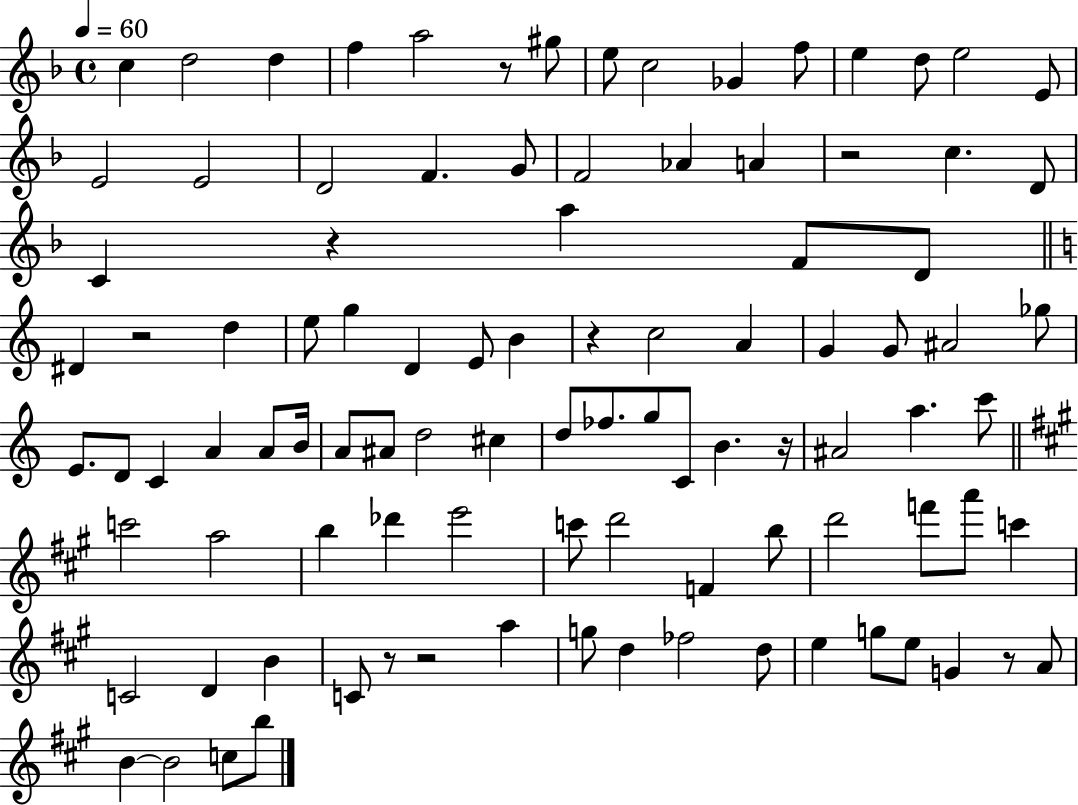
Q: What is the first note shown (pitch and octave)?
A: C5